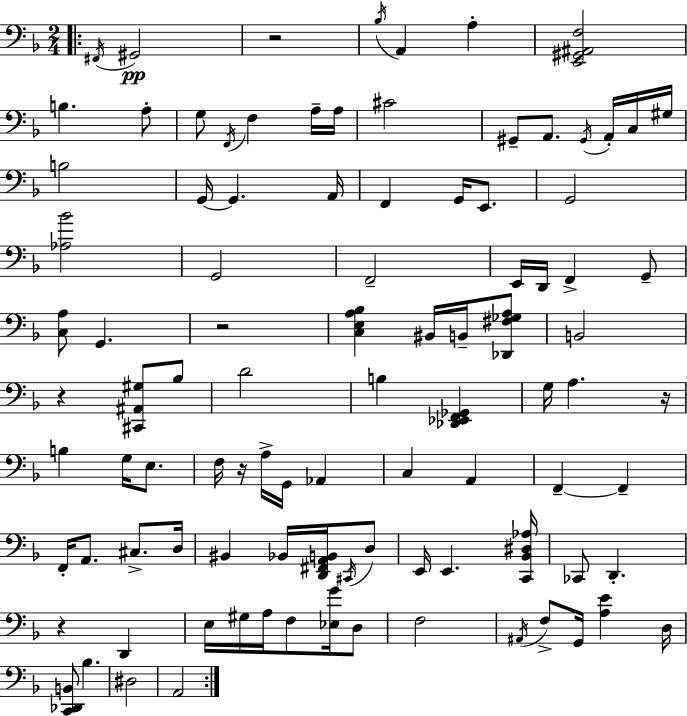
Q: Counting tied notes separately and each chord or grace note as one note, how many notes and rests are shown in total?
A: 97